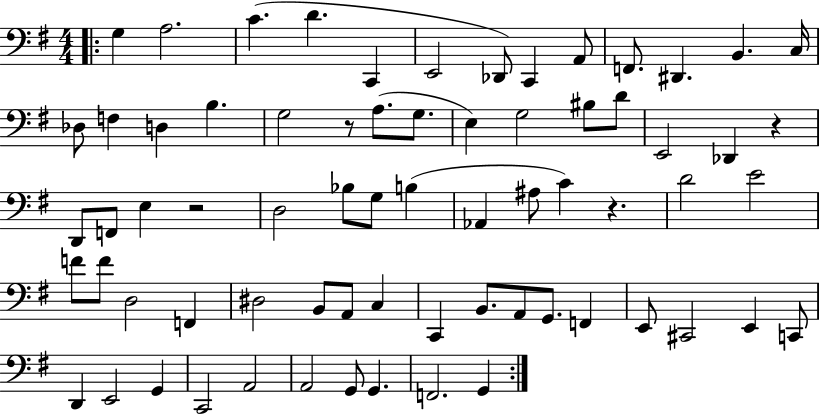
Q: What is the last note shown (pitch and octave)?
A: G2